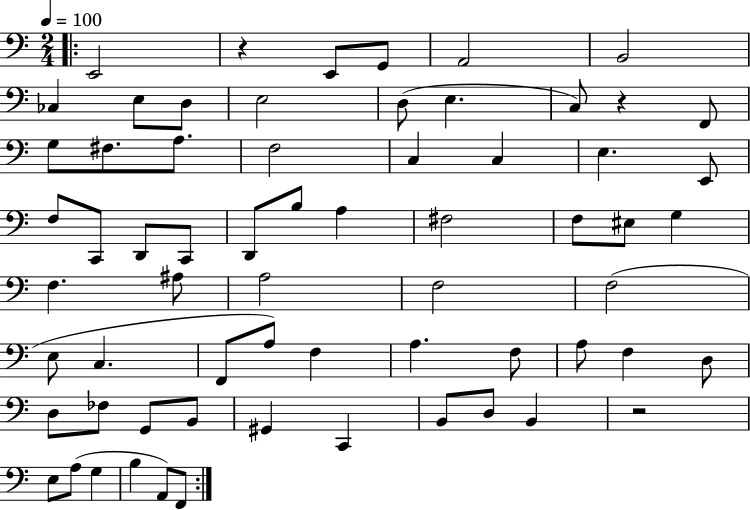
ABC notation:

X:1
T:
M:2/4
L:1/8
Q:1/4=100
K:C clef=bass
|: E,,4 | z2 E,, G,, | A,,4 | B,,4 |
_C,2 E, D, | E,4 | (D, E,3 | C,) z2 F,, |
G, ^F,3/2 A,3/2 | F,4 | C,2 C,2 | E,3 E,, |
F, C,, D,, C,, | D,, B, A,2 | ^F,4 | F, ^E, G,2 |
F,3 ^A, | A,4 | F,4 | (F,4 |
E, C,3 | F,, A,) F,2 | A,3 F, | A, F,2 D, |
D, _F, G,, B,, | ^G,,2 C,,2 | B,, D, B,,2 | z4 |
E, (A, G,2 | B,2 A,,) F,, :|